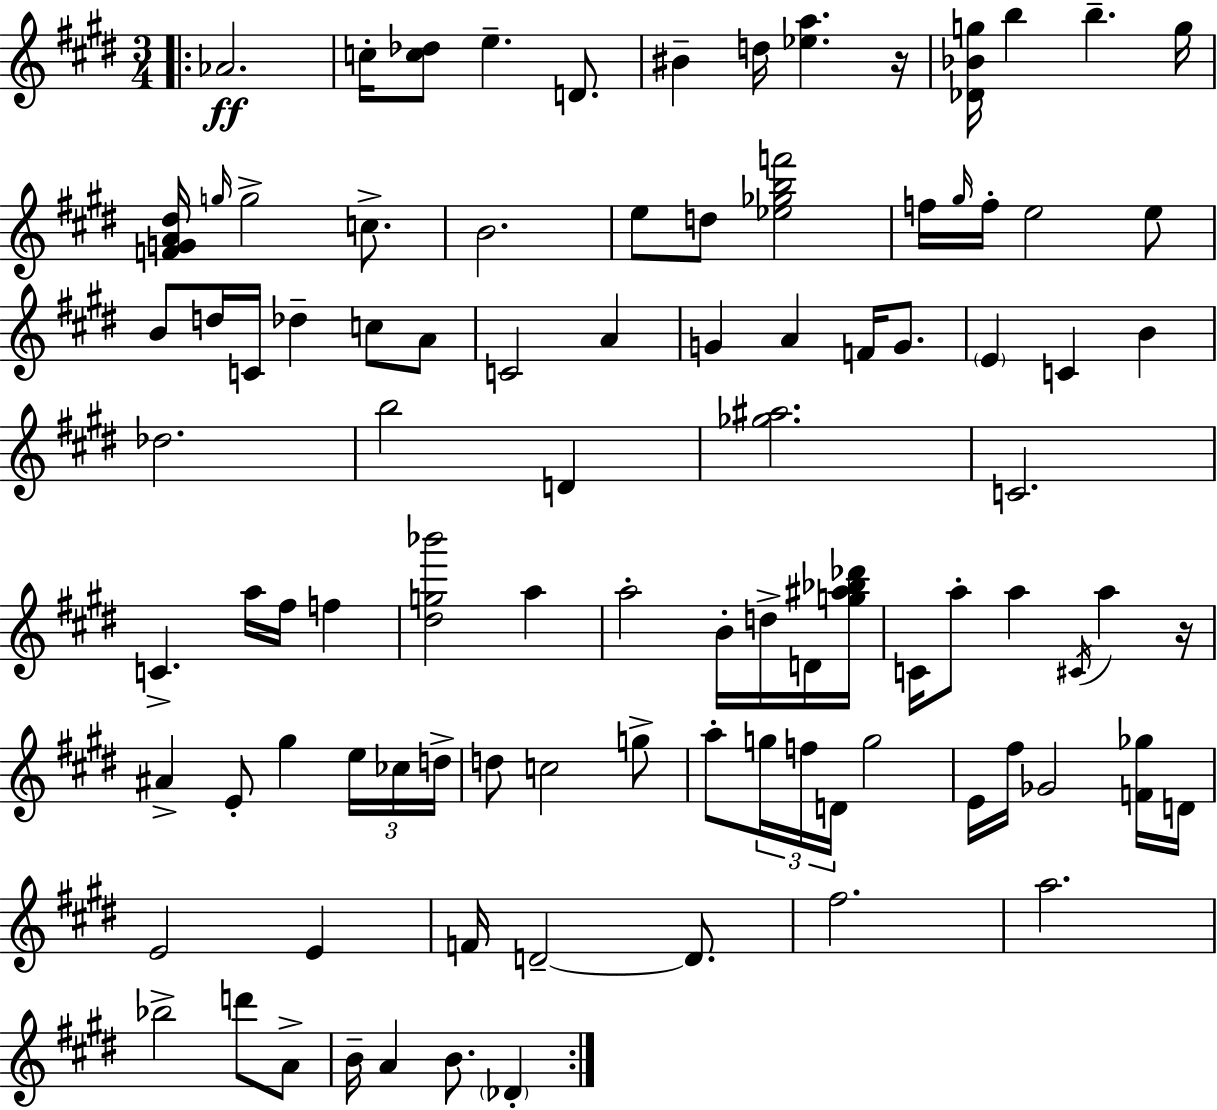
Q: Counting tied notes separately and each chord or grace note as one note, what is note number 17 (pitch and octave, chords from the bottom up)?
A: B4